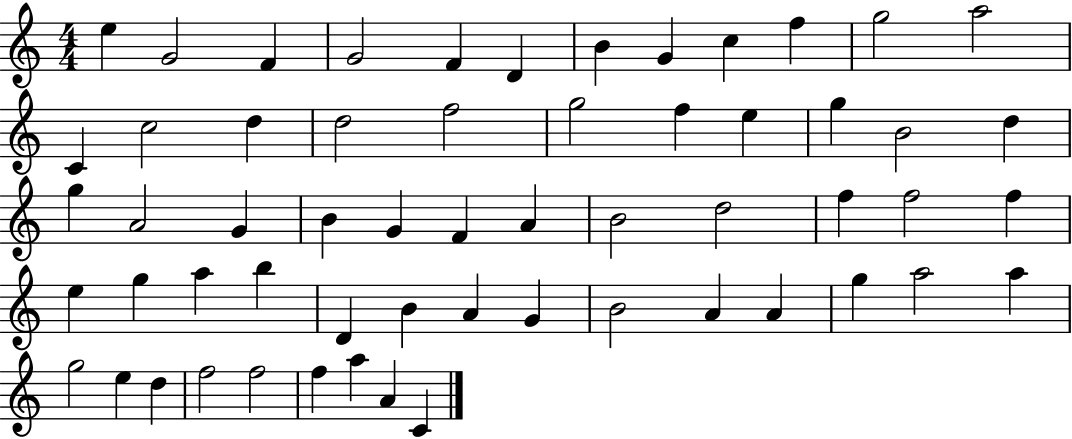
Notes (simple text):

E5/q G4/h F4/q G4/h F4/q D4/q B4/q G4/q C5/q F5/q G5/h A5/h C4/q C5/h D5/q D5/h F5/h G5/h F5/q E5/q G5/q B4/h D5/q G5/q A4/h G4/q B4/q G4/q F4/q A4/q B4/h D5/h F5/q F5/h F5/q E5/q G5/q A5/q B5/q D4/q B4/q A4/q G4/q B4/h A4/q A4/q G5/q A5/h A5/q G5/h E5/q D5/q F5/h F5/h F5/q A5/q A4/q C4/q